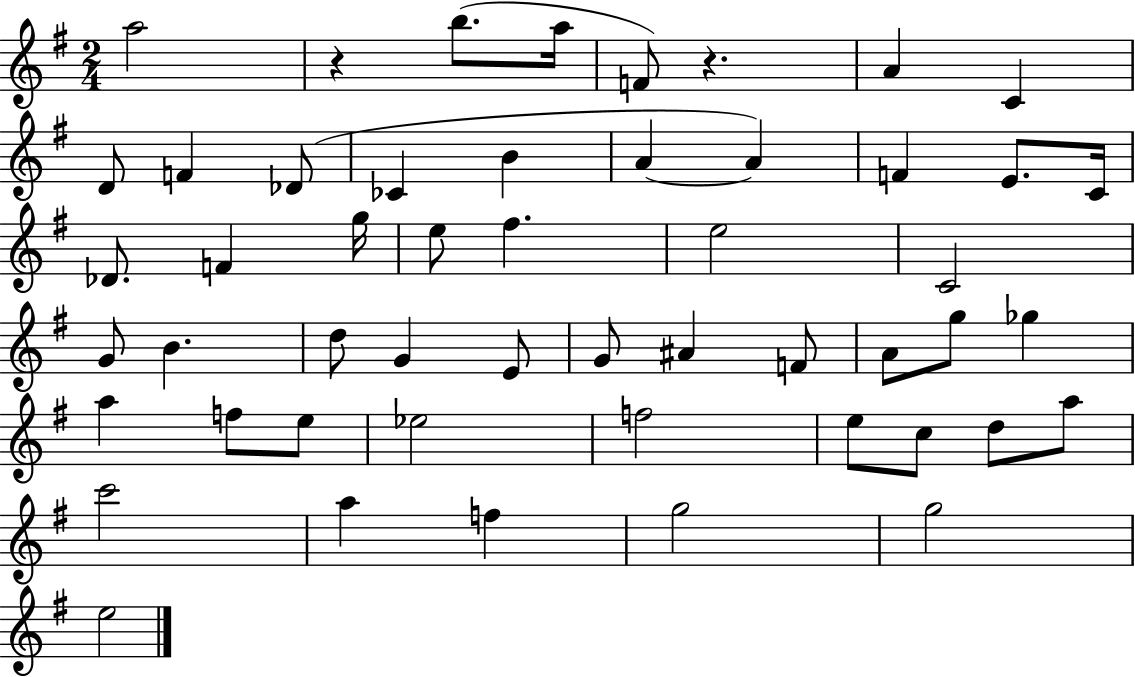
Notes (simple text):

A5/h R/q B5/e. A5/s F4/e R/q. A4/q C4/q D4/e F4/q Db4/e Cb4/q B4/q A4/q A4/q F4/q E4/e. C4/s Db4/e. F4/q G5/s E5/e F#5/q. E5/h C4/h G4/e B4/q. D5/e G4/q E4/e G4/e A#4/q F4/e A4/e G5/e Gb5/q A5/q F5/e E5/e Eb5/h F5/h E5/e C5/e D5/e A5/e C6/h A5/q F5/q G5/h G5/h E5/h